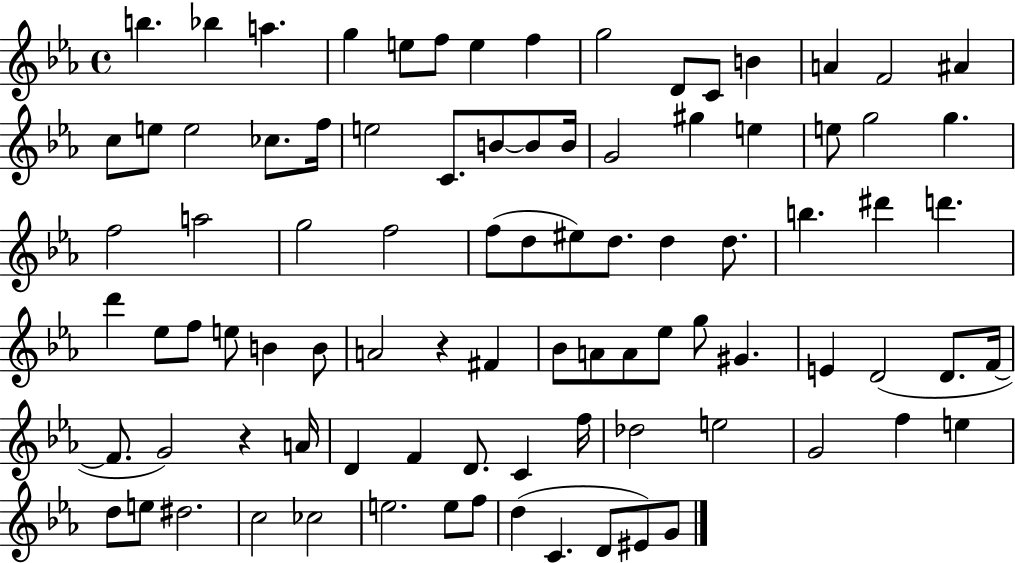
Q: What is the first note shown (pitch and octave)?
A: B5